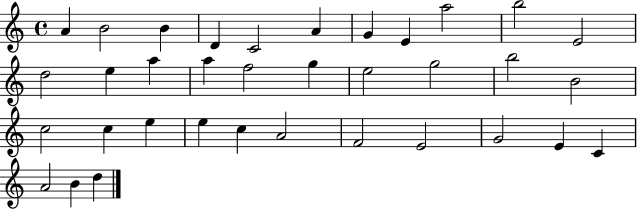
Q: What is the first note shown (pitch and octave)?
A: A4